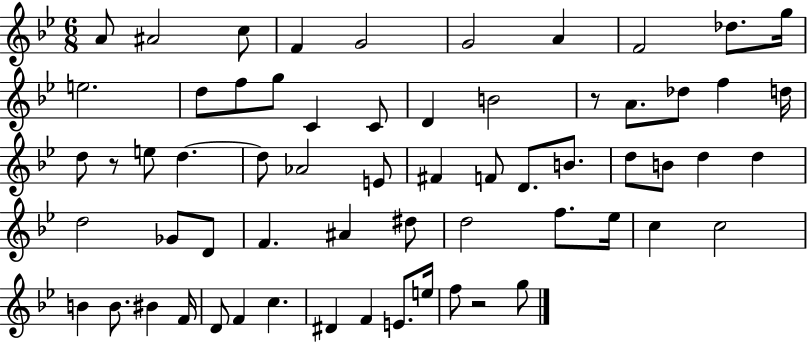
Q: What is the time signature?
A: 6/8